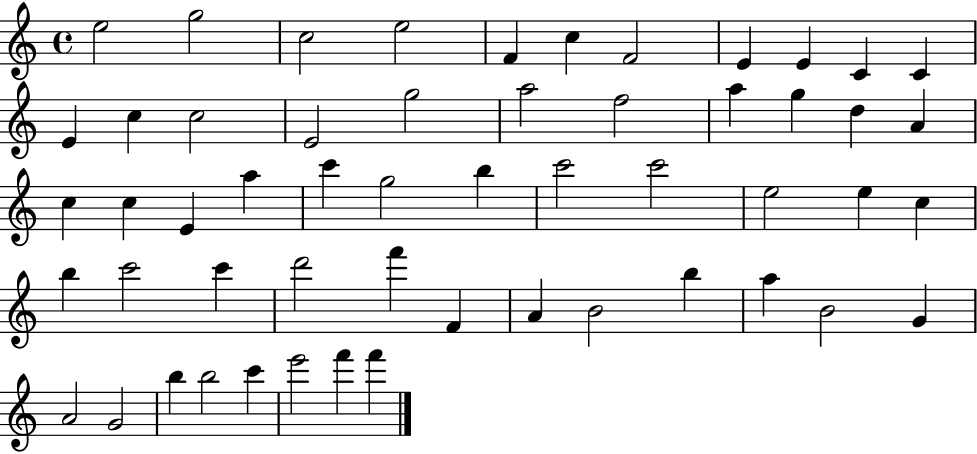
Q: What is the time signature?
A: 4/4